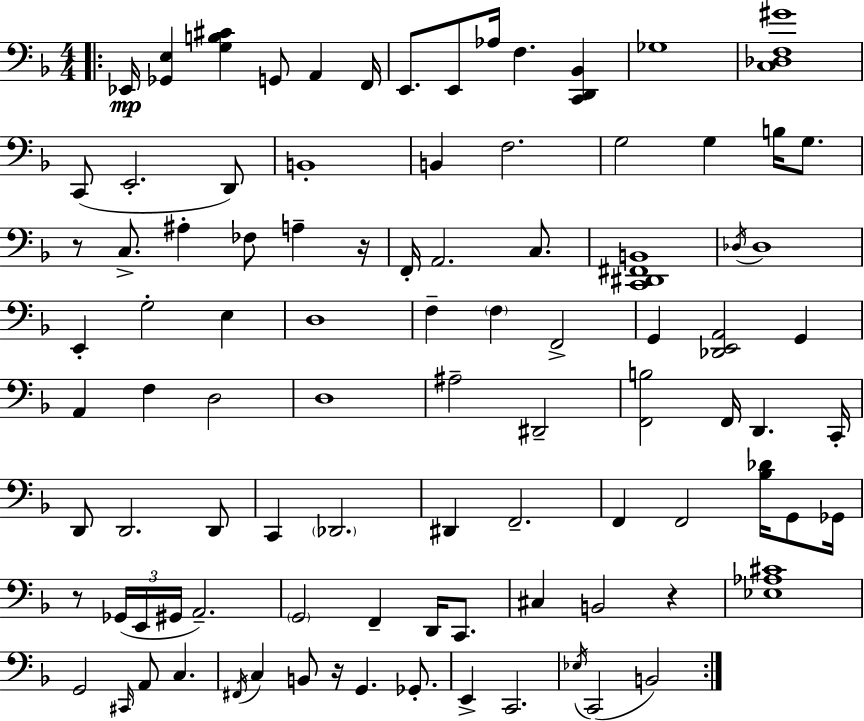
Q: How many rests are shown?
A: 5